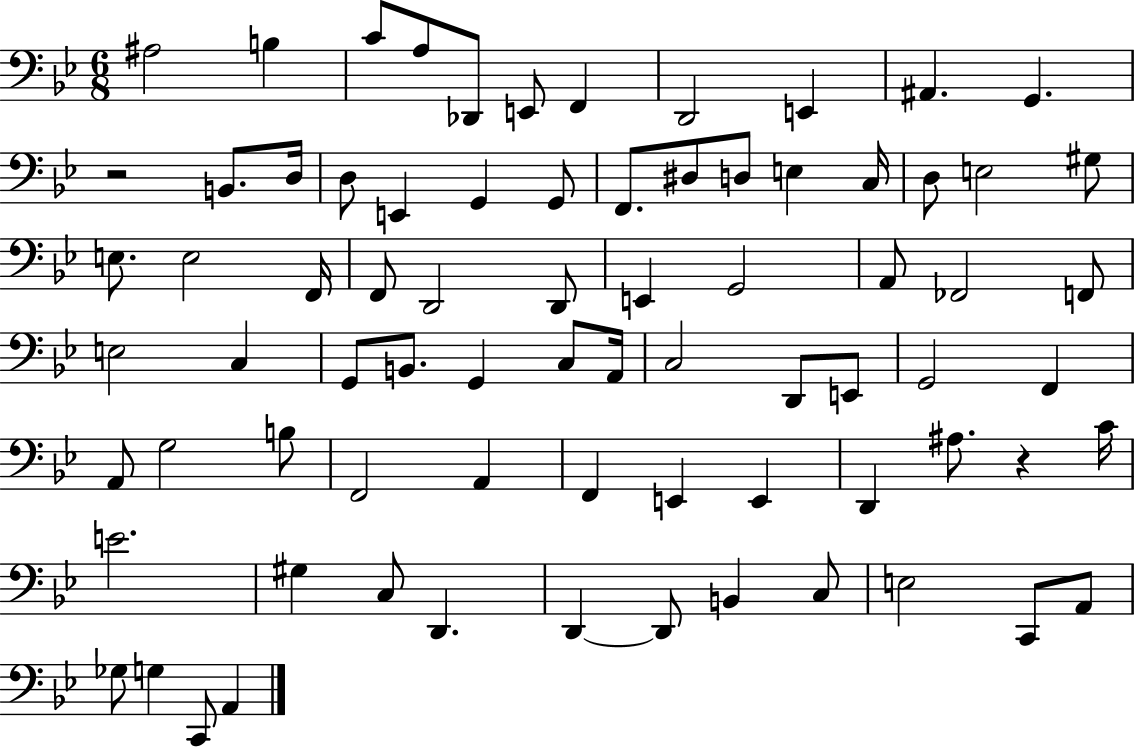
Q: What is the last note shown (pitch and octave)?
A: A2